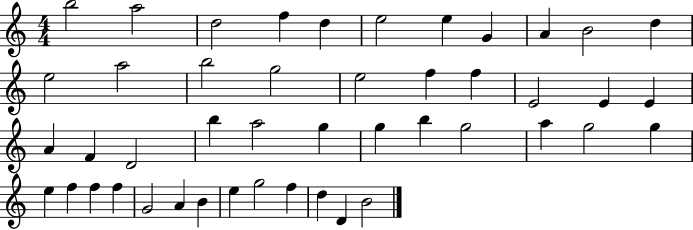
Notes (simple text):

B5/h A5/h D5/h F5/q D5/q E5/h E5/q G4/q A4/q B4/h D5/q E5/h A5/h B5/h G5/h E5/h F5/q F5/q E4/h E4/q E4/q A4/q F4/q D4/h B5/q A5/h G5/q G5/q B5/q G5/h A5/q G5/h G5/q E5/q F5/q F5/q F5/q G4/h A4/q B4/q E5/q G5/h F5/q D5/q D4/q B4/h